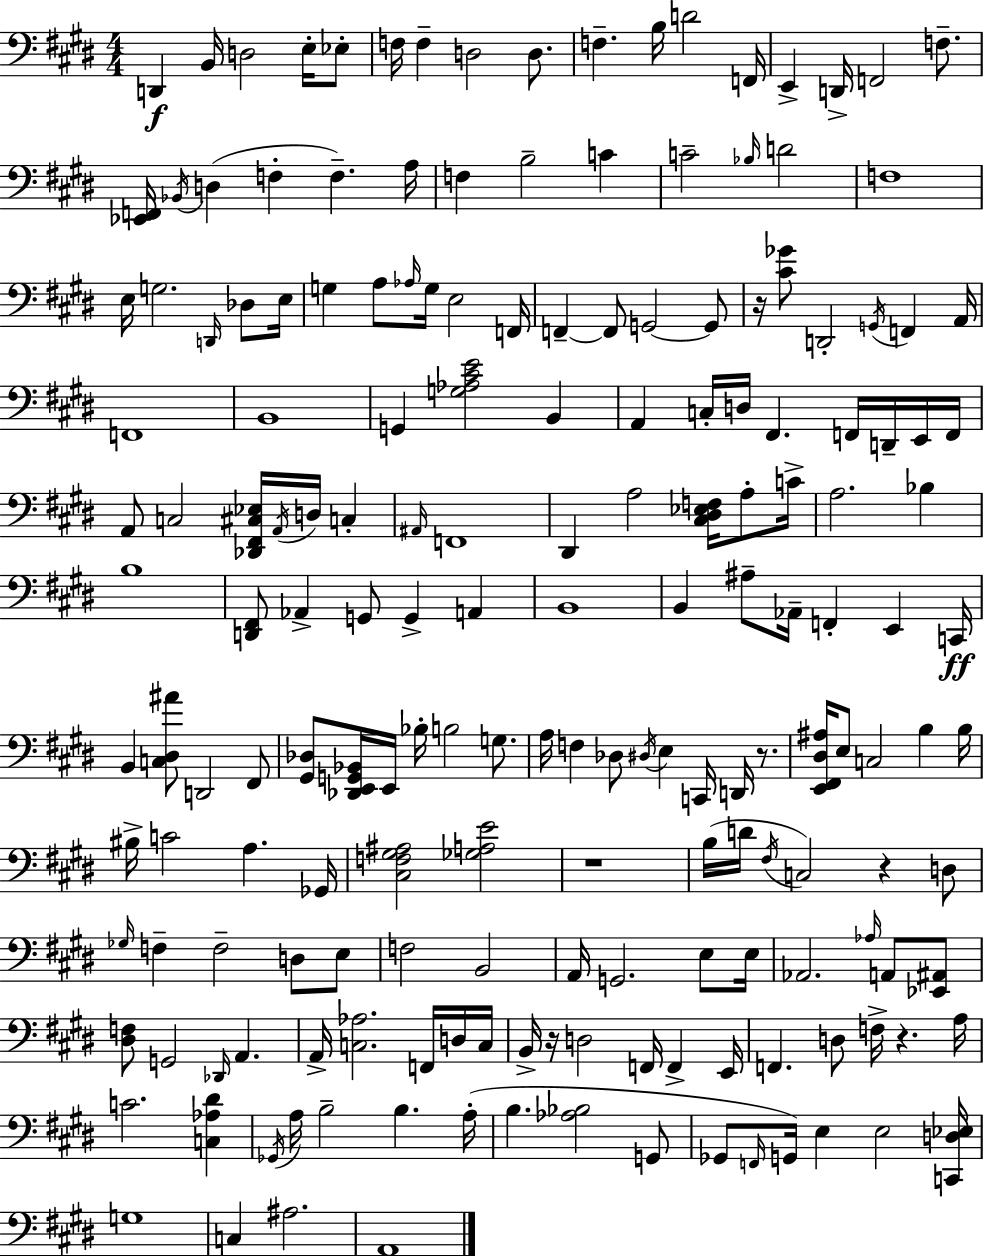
D2/q B2/s D3/h E3/s Eb3/e F3/s F3/q D3/h D3/e. F3/q. B3/s D4/h F2/s E2/q D2/s F2/h F3/e. [Eb2,F2]/s {Bb2/s} D3/q F3/q F3/q. A3/s F3/q B3/h C4/q C4/h {Bb3/s} D4/h F3/w E3/s G3/h. {D2/s} Db3/e E3/s G3/q A3/e {Ab3/s} G3/s E3/h F2/s F2/q F2/e G2/h G2/e R/s [C#4,Gb4]/e D2/h {G2/s} F2/q A2/s F2/w B2/w G2/q [G3,Ab3,C#4,E4]/h B2/q A2/q C3/s D3/s F#2/q. F2/s D2/s E2/s F2/s A2/e C3/h [Db2,F#2,C#3,Eb3]/s {A2/s} D3/s C3/q {A#2/s} F2/w D#2/q A3/h [C#3,D#3,Eb3,F3]/s A3/e C4/s A3/h. Bb3/q B3/w [D2,F#2]/e Ab2/q G2/e G2/q A2/q B2/w B2/q A#3/e Ab2/s F2/q E2/q C2/s B2/q [C3,D#3,A#4]/e D2/h F#2/e [G#2,Db3]/e [Db2,E2,G2,Bb2]/s E2/s Bb3/s B3/h G3/e. A3/s F3/q Db3/e {D#3/s} E3/q C2/s D2/s R/e. [E2,F#2,D#3,A#3]/s E3/e C3/h B3/q B3/s B#3/s C4/h A3/q. Gb2/s [C#3,F3,G#3,A#3]/h [Gb3,A3,E4]/h R/w B3/s D4/s {F#3/s} C3/h R/q D3/e {Gb3/s} F3/q F3/h D3/e E3/e F3/h B2/h A2/s G2/h. E3/e E3/s Ab2/h. {Ab3/s} A2/e [Eb2,A#2]/e [D#3,F3]/e G2/h {Db2/s} A2/q. A2/s [C3,Ab3]/h. F2/s D3/s C3/s B2/s R/s D3/h F2/s F2/q E2/s F2/q. D3/e F3/s R/q. A3/s C4/h. [C3,Ab3,D#4]/q {Gb2/s} A3/s B3/h B3/q. A3/s B3/q. [Ab3,Bb3]/h G2/e Gb2/e {F2/s} G2/s E3/q E3/h [C2,D3,Eb3]/s G3/w C3/q A#3/h. A2/w